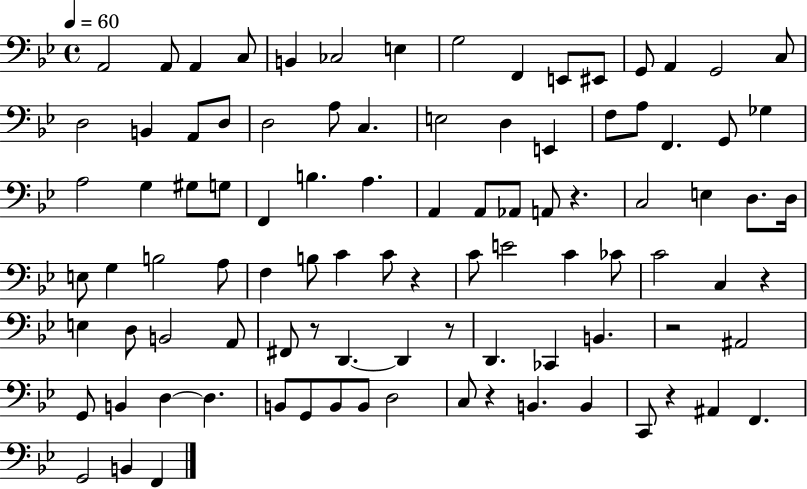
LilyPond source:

{
  \clef bass
  \time 4/4
  \defaultTimeSignature
  \key bes \major
  \tempo 4 = 60
  a,2 a,8 a,4 c8 | b,4 ces2 e4 | g2 f,4 e,8 eis,8 | g,8 a,4 g,2 c8 | \break d2 b,4 a,8 d8 | d2 a8 c4. | e2 d4 e,4 | f8 a8 f,4. g,8 ges4 | \break a2 g4 gis8 g8 | f,4 b4. a4. | a,4 a,8 aes,8 a,8 r4. | c2 e4 d8. d16 | \break e8 g4 b2 a8 | f4 b8 c'4 c'8 r4 | c'8 e'2 c'4 ces'8 | c'2 c4 r4 | \break e4 d8 b,2 a,8 | fis,8 r8 d,4.~ d,4 r8 | d,4. ces,4 b,4. | r2 ais,2 | \break g,8 b,4 d4~ d4. | b,8 g,8 b,8 b,8 d2 | c8 r4 b,4. b,4 | c,8 r4 ais,4 f,4. | \break g,2 b,4 f,4 | \bar "|."
}